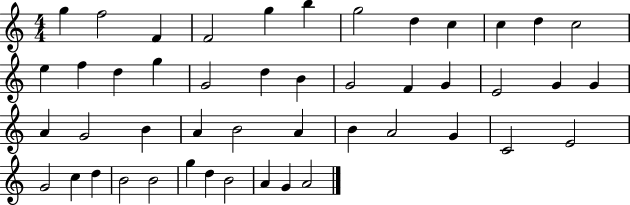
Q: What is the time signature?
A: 4/4